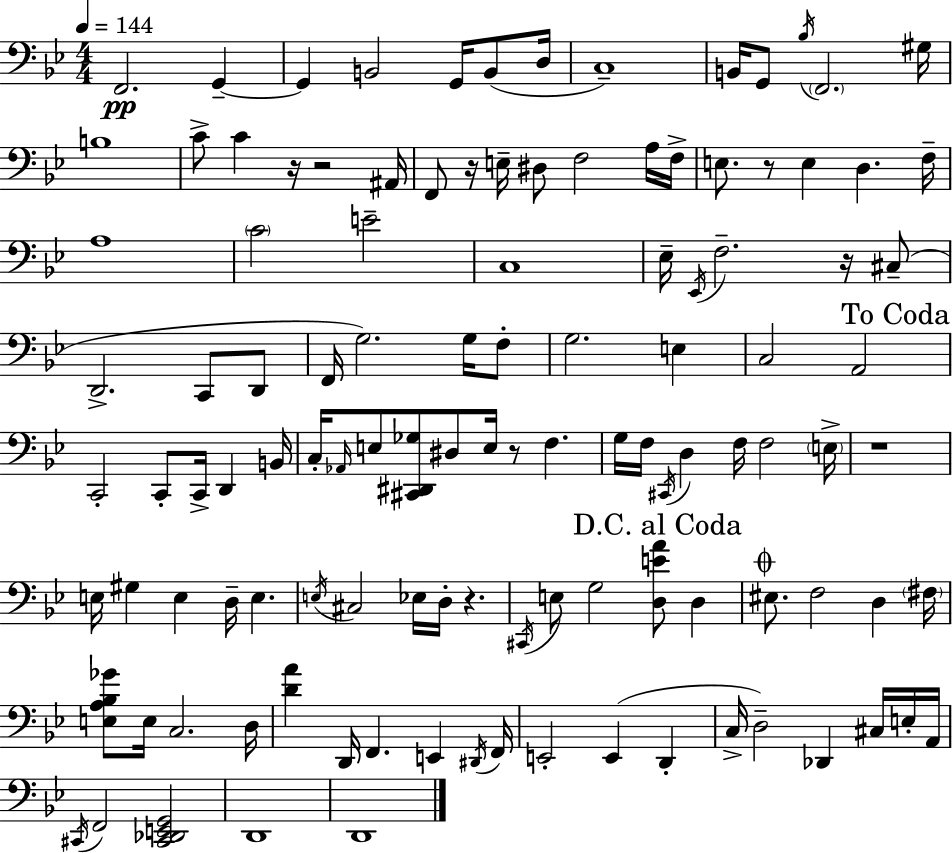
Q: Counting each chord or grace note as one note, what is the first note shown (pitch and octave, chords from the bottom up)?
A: F2